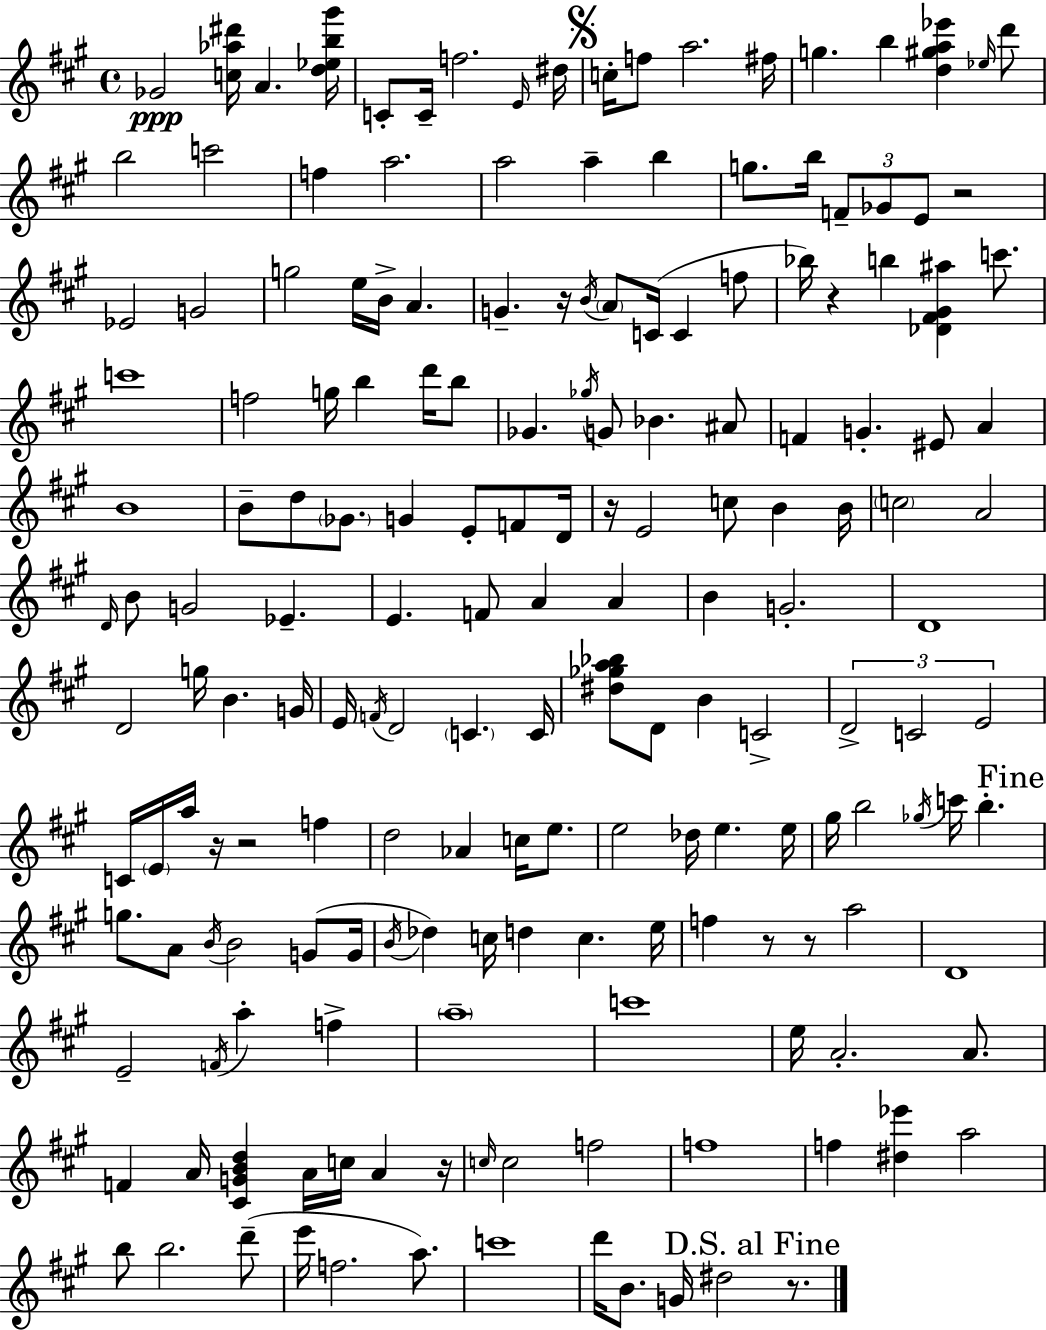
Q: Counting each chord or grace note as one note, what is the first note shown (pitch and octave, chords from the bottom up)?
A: Gb4